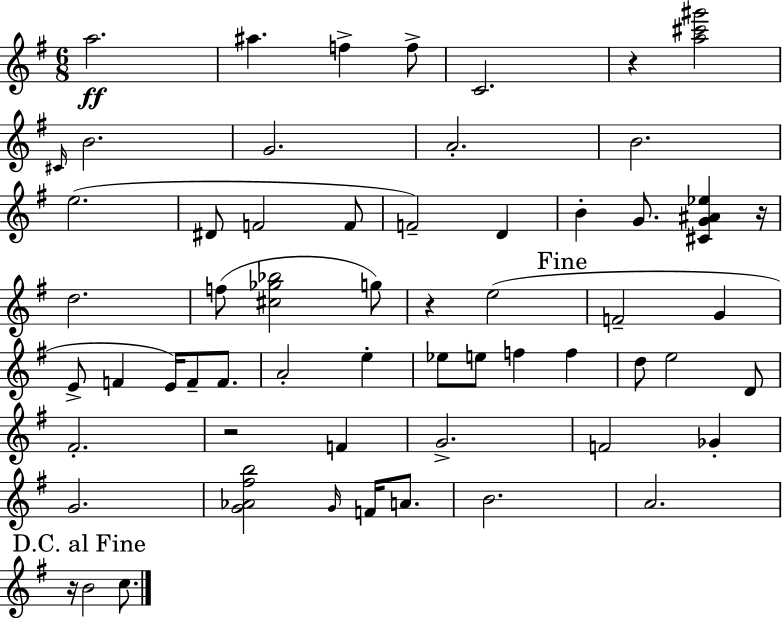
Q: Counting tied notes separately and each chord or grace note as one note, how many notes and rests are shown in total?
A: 60